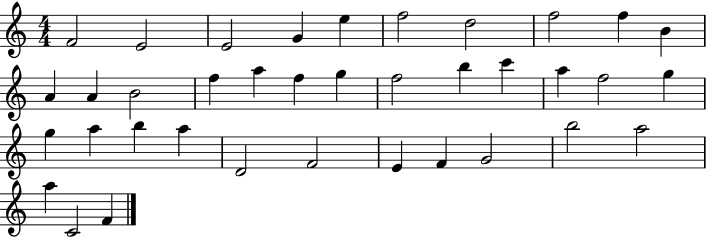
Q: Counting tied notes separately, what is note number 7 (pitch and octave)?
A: D5